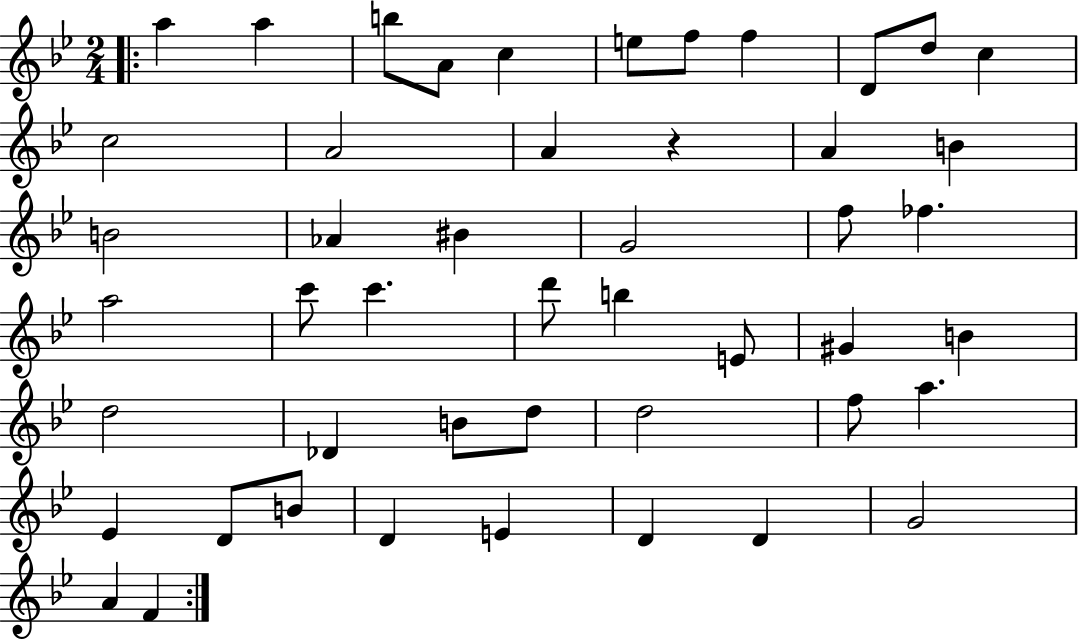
{
  \clef treble
  \numericTimeSignature
  \time 2/4
  \key bes \major
  \repeat volta 2 { \bar ".|:" a''4 a''4 | b''8 a'8 c''4 | e''8 f''8 f''4 | d'8 d''8 c''4 | \break c''2 | a'2 | a'4 r4 | a'4 b'4 | \break b'2 | aes'4 bis'4 | g'2 | f''8 fes''4. | \break a''2 | c'''8 c'''4. | d'''8 b''4 e'8 | gis'4 b'4 | \break d''2 | des'4 b'8 d''8 | d''2 | f''8 a''4. | \break ees'4 d'8 b'8 | d'4 e'4 | d'4 d'4 | g'2 | \break a'4 f'4 | }
}